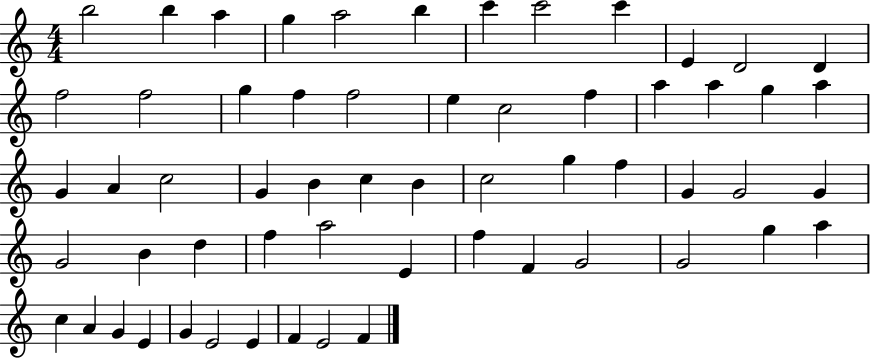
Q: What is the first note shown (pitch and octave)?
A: B5